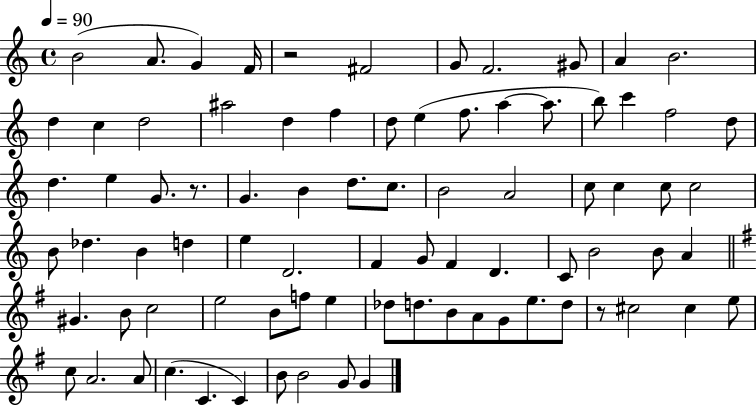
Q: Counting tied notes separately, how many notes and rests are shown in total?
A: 82